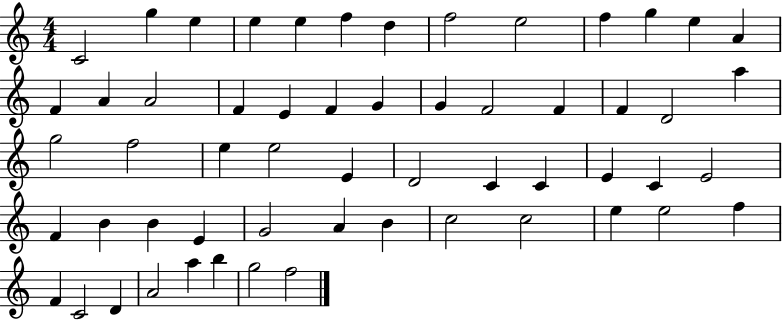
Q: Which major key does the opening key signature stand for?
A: C major